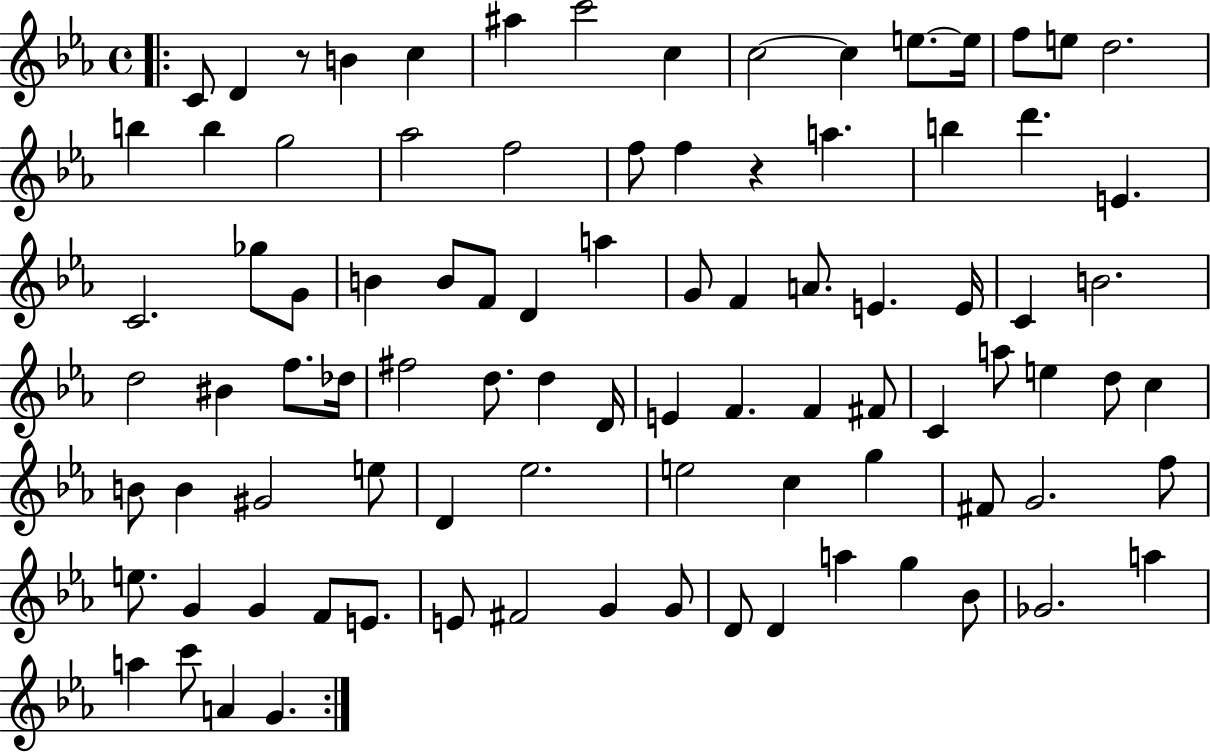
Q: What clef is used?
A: treble